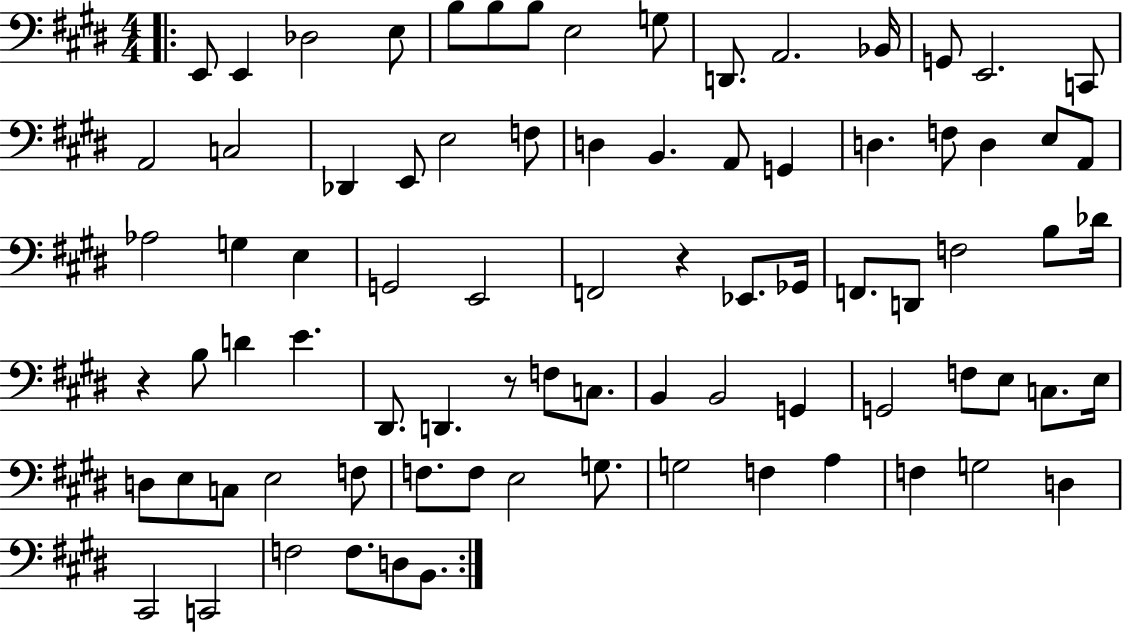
X:1
T:
M:4/4
L:1/8
K:E clef=bass
|: E,, E,,2 _D,4 E, | B, B, B, E,4 =G, | =D,,3/2 A,,6 _B,,/2 | =G,, E,,6 =C,, |
A,,4 =C,4 | _D,,2 E,, E,4 =F, | =D,2 B,,3 A,, =G,,2 | =D,3 =F, =D,2 E, A,, |
_A,4 =G,2 E,2 | =G,,4 E,,4 | =F,,4 z2 _E,,3/2 _G,,/2 | =F,,3/2 =D,, =F,4 B, _D/2 |
z2 B, =D2 E3 | D,,3/2 =D,,3 z =F, =C,3/2 | B,,2 B,,4 =G,,2 | =G,,4 =F, E, =C,3/2 E,/2 |
=D, E, =C, E,4 =F, | =F,3/2 =F, E,4 =G,3/2 | =G,4 =F,2 A,2 | =F,2 =G,4 =D,2 |
C,,4 =C,,4 | =F,4 =F,3/2 =D, B,,3/2 :|